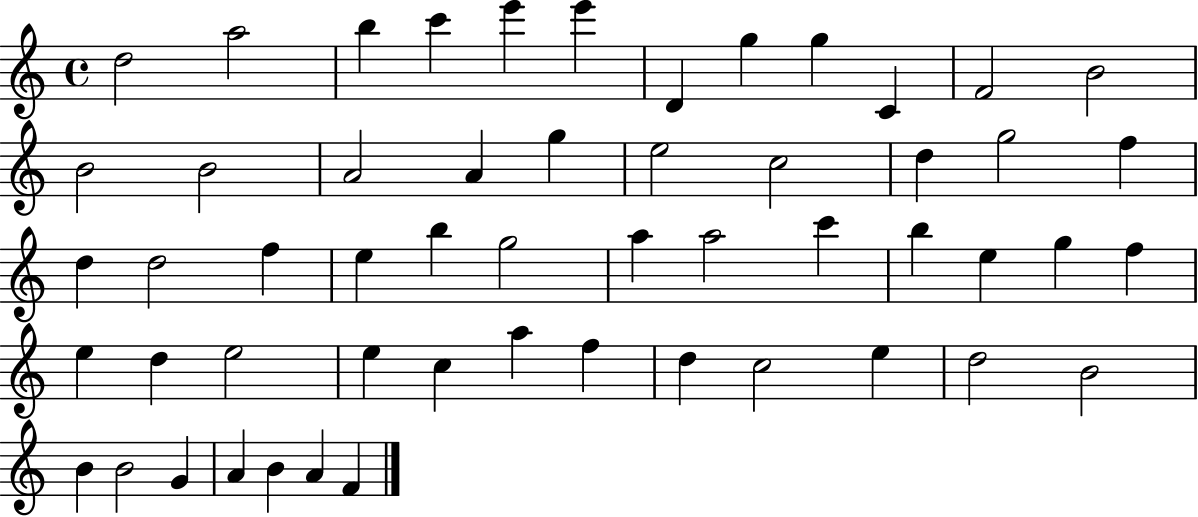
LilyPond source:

{
  \clef treble
  \time 4/4
  \defaultTimeSignature
  \key c \major
  d''2 a''2 | b''4 c'''4 e'''4 e'''4 | d'4 g''4 g''4 c'4 | f'2 b'2 | \break b'2 b'2 | a'2 a'4 g''4 | e''2 c''2 | d''4 g''2 f''4 | \break d''4 d''2 f''4 | e''4 b''4 g''2 | a''4 a''2 c'''4 | b''4 e''4 g''4 f''4 | \break e''4 d''4 e''2 | e''4 c''4 a''4 f''4 | d''4 c''2 e''4 | d''2 b'2 | \break b'4 b'2 g'4 | a'4 b'4 a'4 f'4 | \bar "|."
}